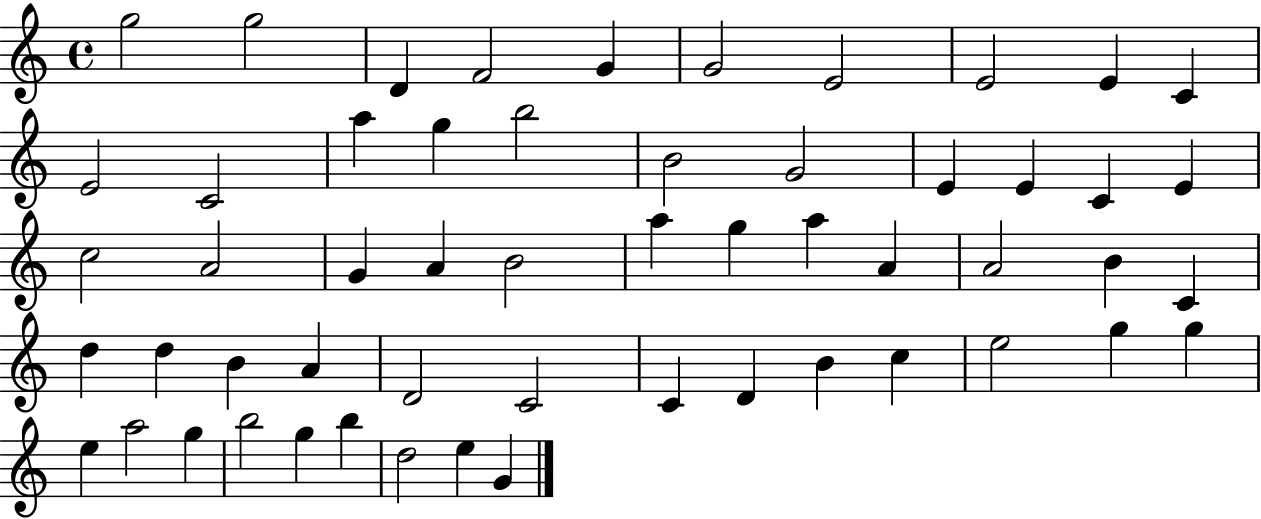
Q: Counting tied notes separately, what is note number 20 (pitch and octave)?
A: C4